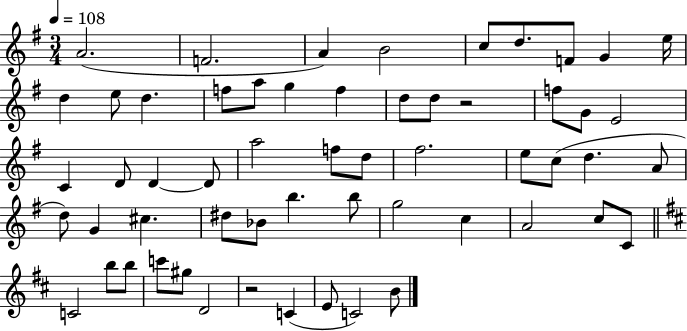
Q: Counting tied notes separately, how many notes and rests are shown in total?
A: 57